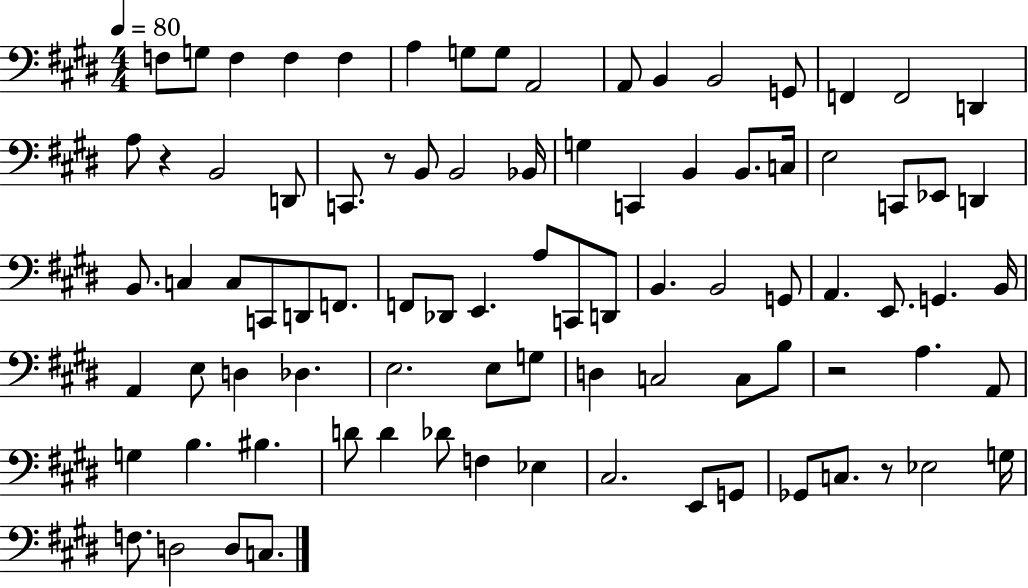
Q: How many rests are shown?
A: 4